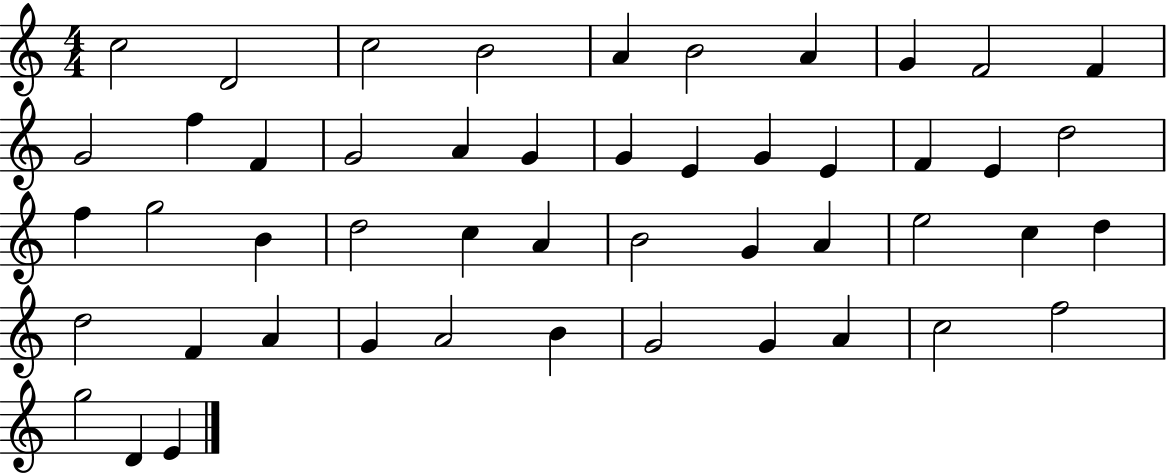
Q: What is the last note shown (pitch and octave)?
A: E4